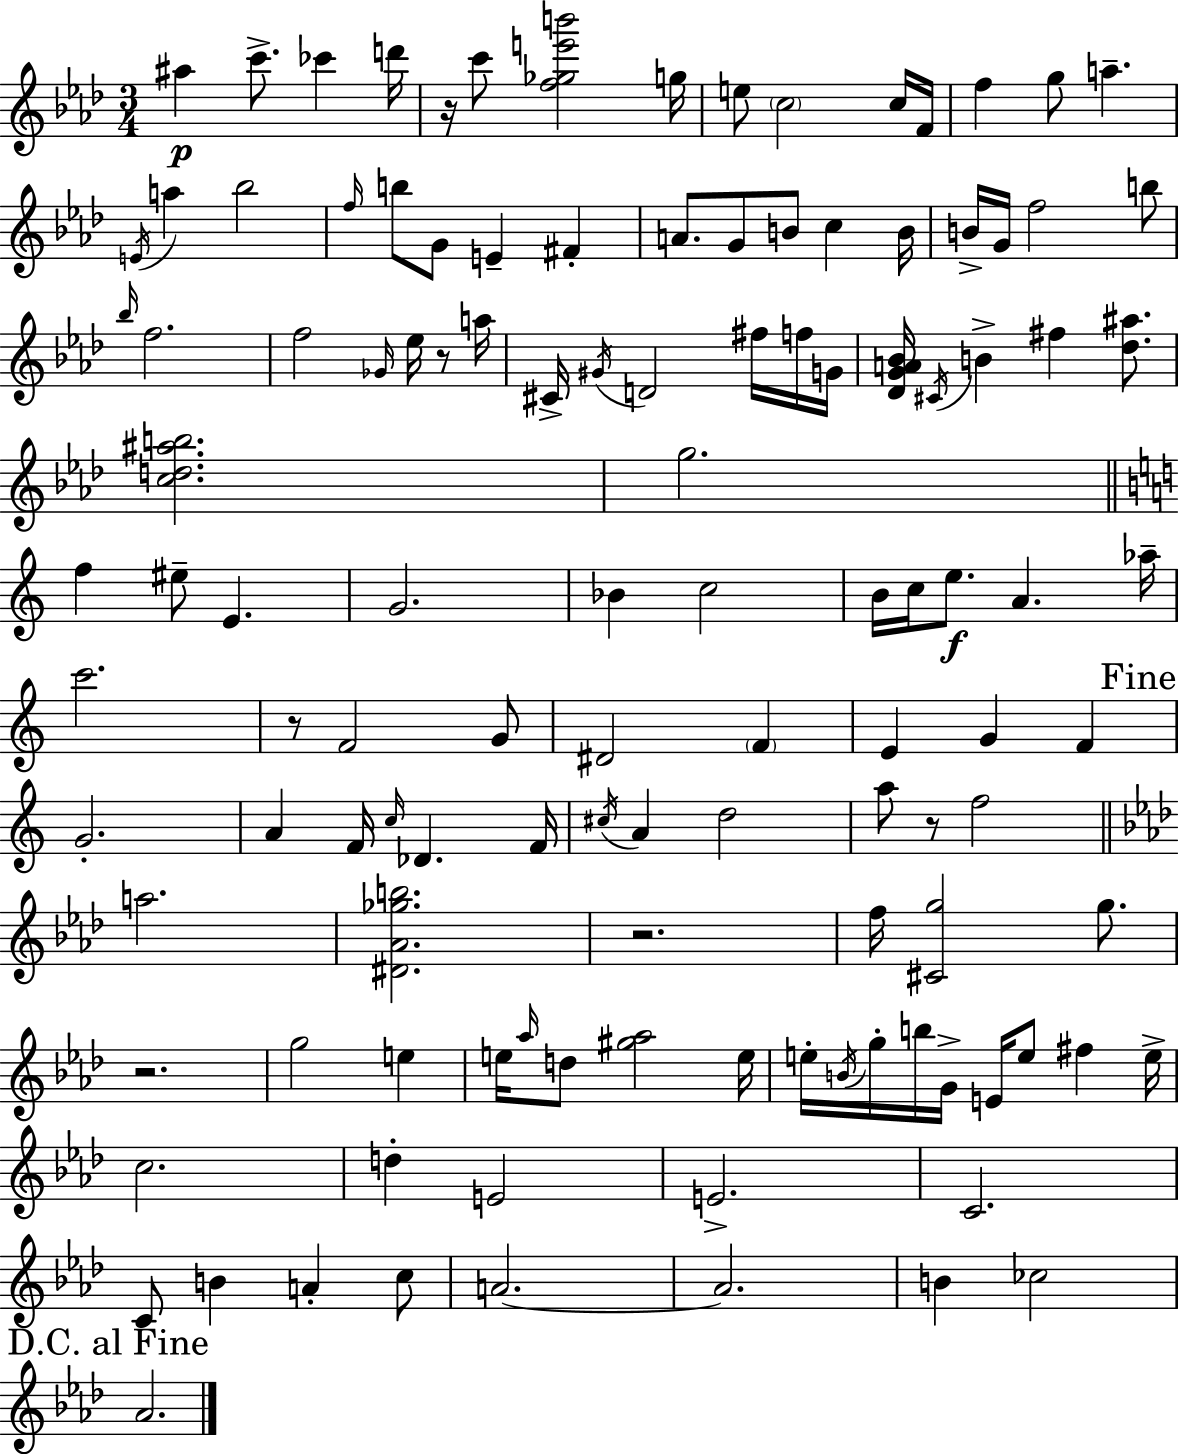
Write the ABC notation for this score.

X:1
T:
M:3/4
L:1/8
K:Ab
!p!^a2 !accent!c'3/2 _c'2 =d'/2 | z/2 c' [f_g=e'=b']4 =g/2 | =e c4 c/2 F/2 | f2 g !tenuto!=a3 |
{/=E/2} =a2 b4 | {f/2} =b G !tenuto!=E2 .^F2 | =A3/2 G =B c2 =B/2 | !accent!=B/2 G/2 f4 =b |
{b/2} f6 | f4 {_G/2} e/2 z =a/2 | !accent!^C/2 {/^G/2} =D4 ^f/2 =f/2 =G/2 | [DG=AB]/2 {/^C/2} !accent!=B2 ^f2 [d^a]3/2 |
[c=d^a=b]6 | g6 ||
K:Am
f2 !tenuto!^e =E3 | G6 | _B2 c4 | B/2 c/2 !f!e3/2 A3 !tenuto!_a/2 |
c'6 | z F4 G | ^D4 F2 | E2 G2 F2 "^Fine"|
.G6 | A2 F/2 {c/2} _D3 F/2 | {/^c/2} A2 d4 | a z f4 ||
K:Ab
=a6 | [^DA_g=b]6 | z6 | f/2 [^Cg]4 g3/2 |
z6 | g4 =e2 | =e/2 {a/2} =d [^ga]4 =e/2 | .=e/2 {/=B/2} .g/2 =b/2 !accent!G/2 =E/2 =e ^f2 !accent!=e/2 |
c6 | .=d2 =E4 | !accent!=E6 | C6 |
C =B2 .=A2 c | =A6- | =A6 | =B2 _c4 |
A6 "^D.C. al Fine"|]